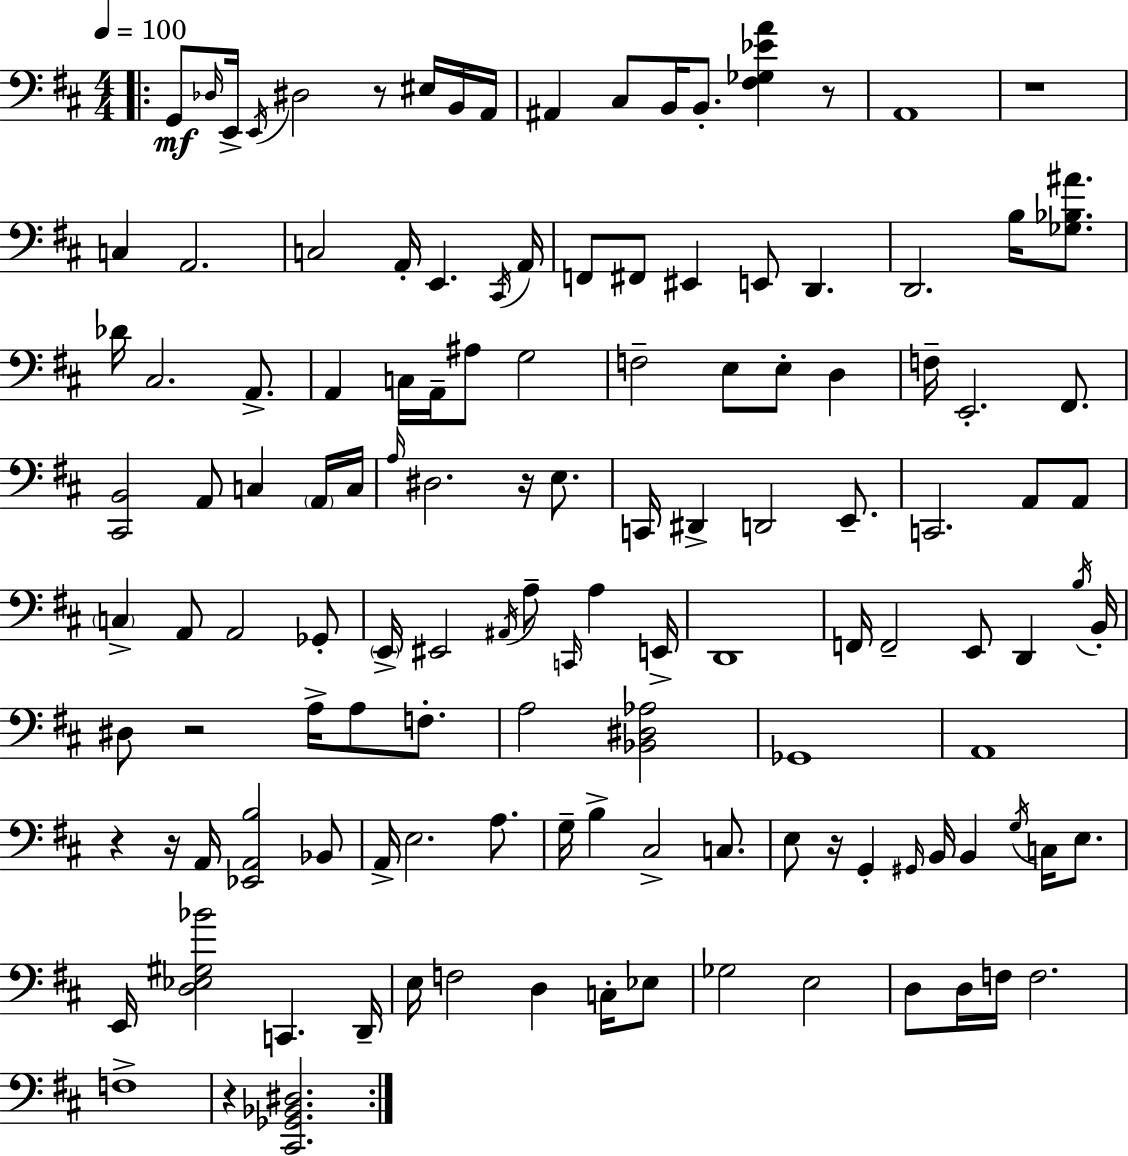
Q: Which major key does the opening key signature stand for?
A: D major